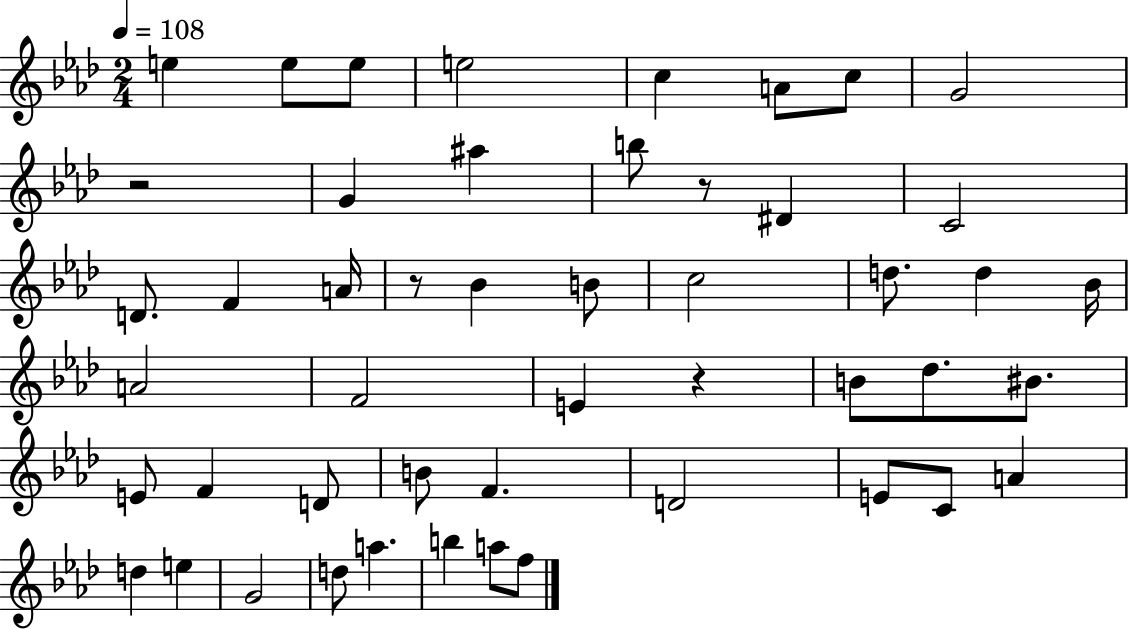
X:1
T:
M:2/4
L:1/8
Q:1/4=108
K:Ab
=e2 =e =e | =e4 | c2 =A c | G4 |
z4 | G2 ^a2 | =b z ^D2 | C4 |
=D3/2 F2 =A/2 | z B2 =B | c4 | =d3/2 =d2 B/2 |
=A4 | F4 | =E2 z2 | =B d3/2 ^B3/2 |
=E F2 =D | =B F3 | =D4 | =E C =A2 |
=d2 =e2 | G4 | =d =a3 | =b2 =a f |]